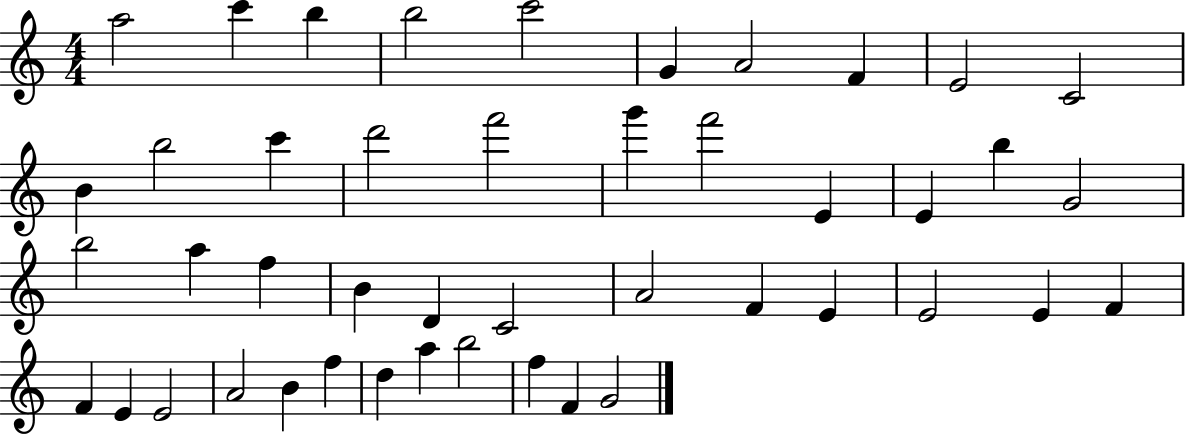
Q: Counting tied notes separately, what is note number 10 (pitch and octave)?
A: C4